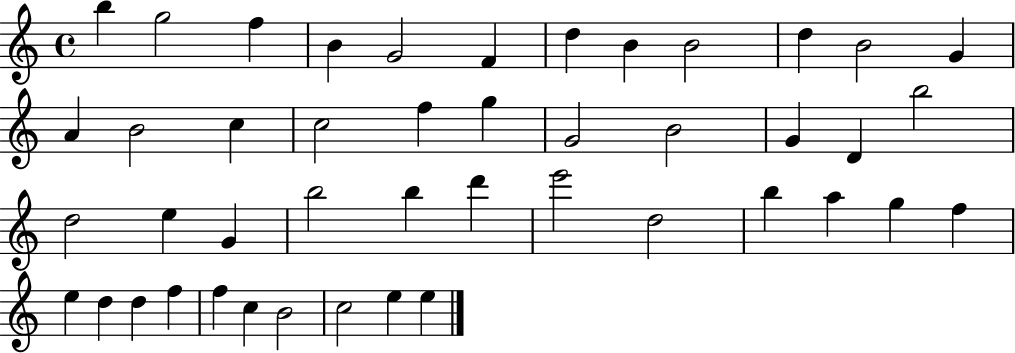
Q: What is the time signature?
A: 4/4